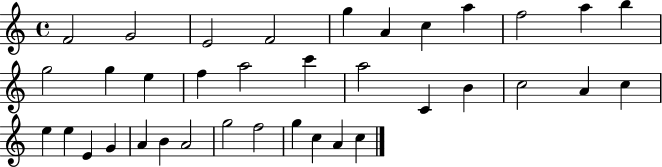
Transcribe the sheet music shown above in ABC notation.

X:1
T:
M:C
L:1/8
K:C
F4 G4 | E4 F4 | g2 A2 c2 a2 | f4 a2 b2 |
g4 g2 e2 | f2 a4 c'2 | a4 C2 B2 | c4 A2 c2 |
e2 e2 E2 G2 | A2 B2 A4 | g4 f4 | g2 c2 A2 c2 |]